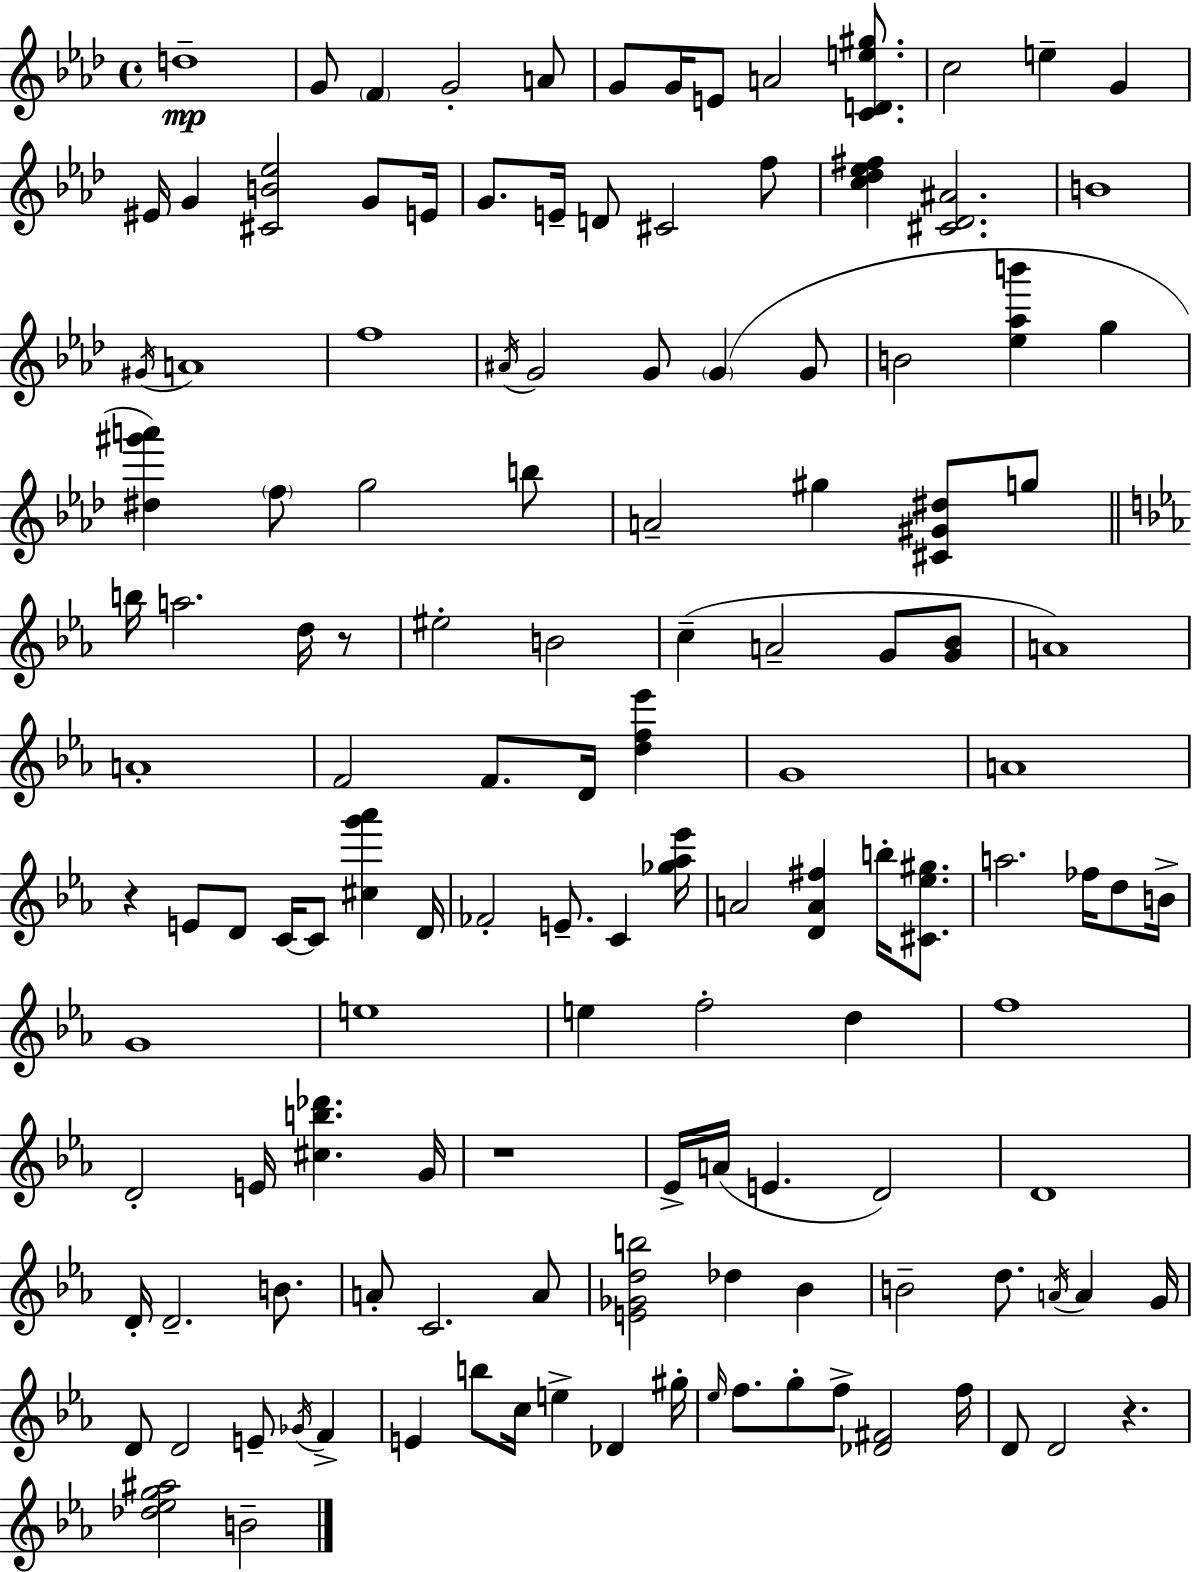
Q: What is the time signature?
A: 4/4